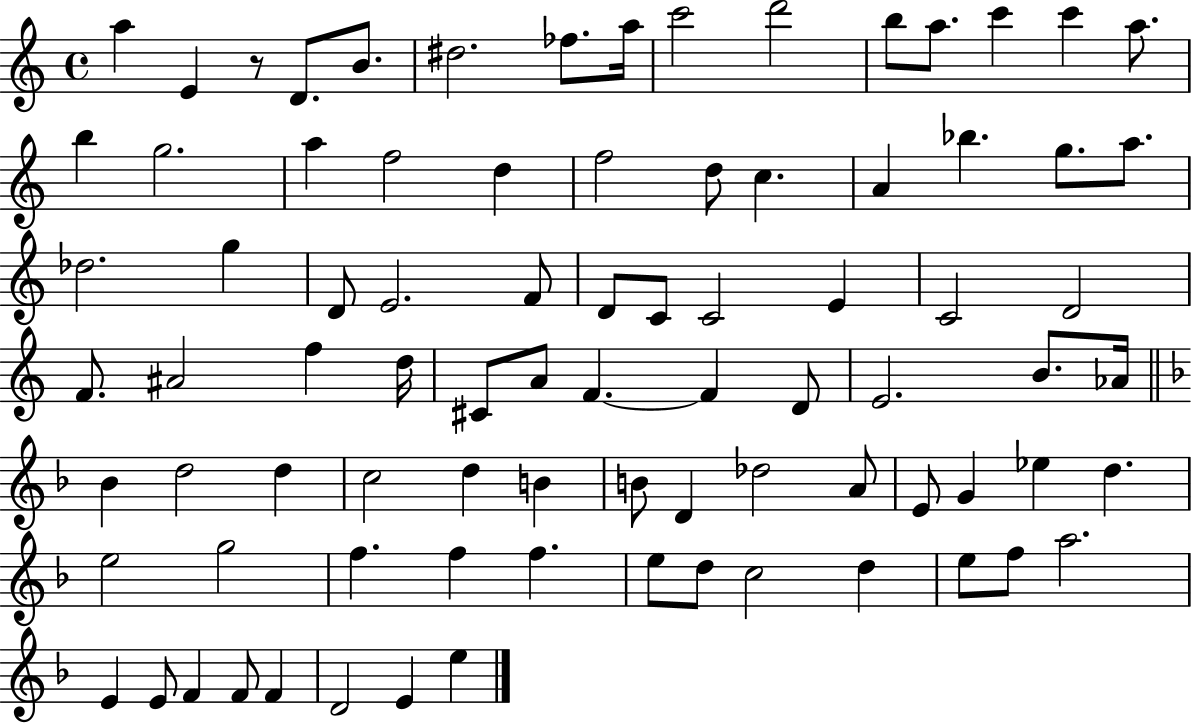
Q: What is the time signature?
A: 4/4